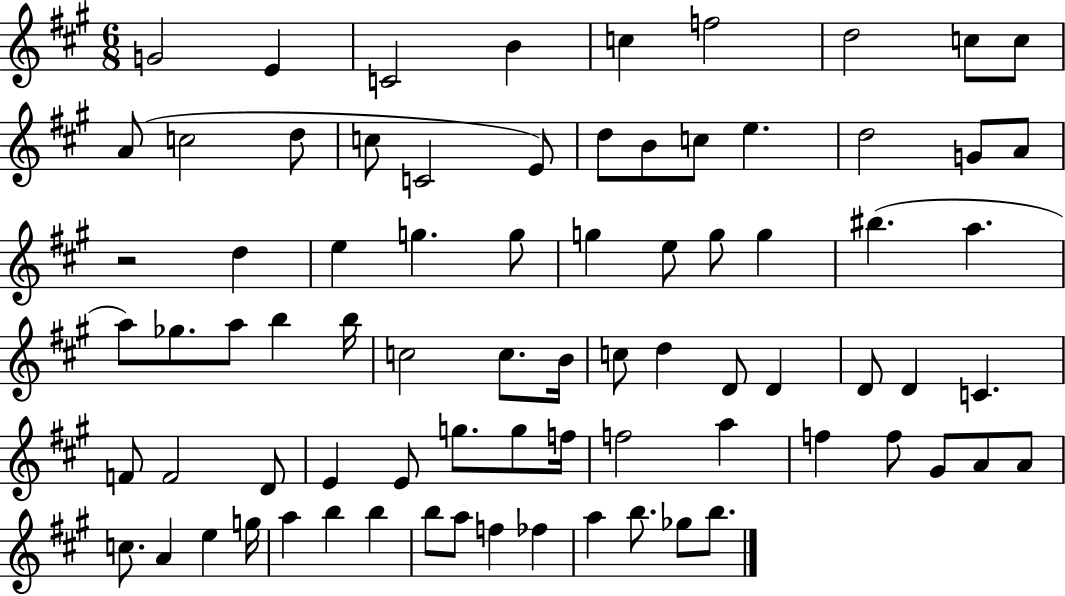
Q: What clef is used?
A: treble